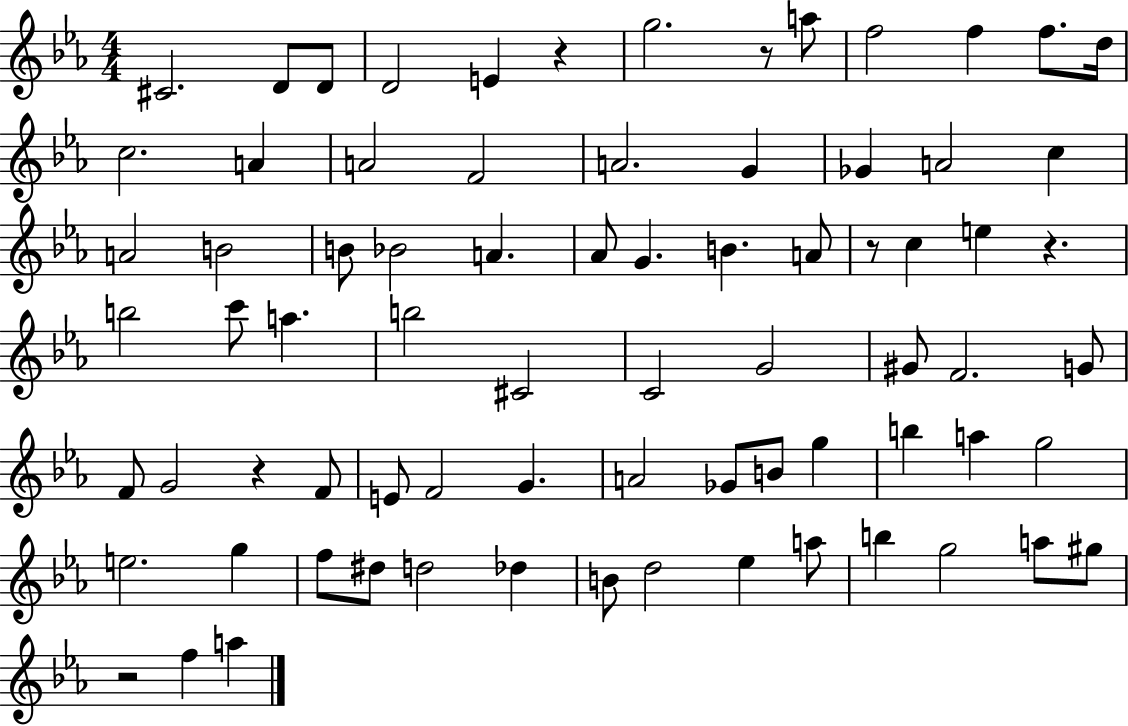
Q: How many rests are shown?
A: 6